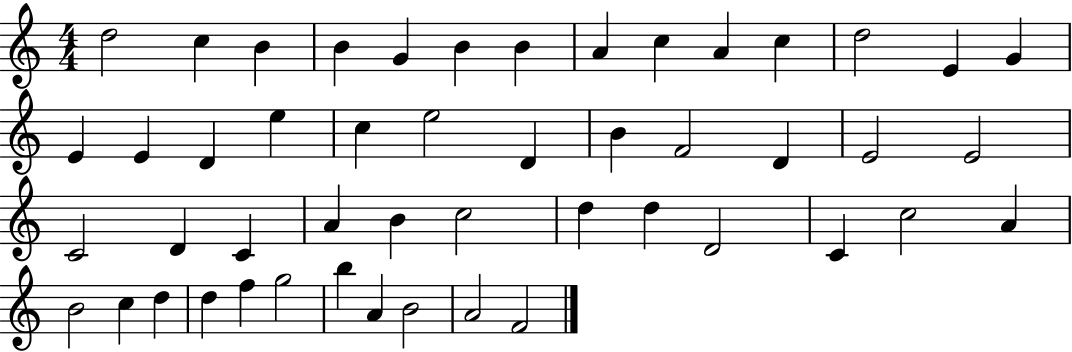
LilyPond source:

{
  \clef treble
  \numericTimeSignature
  \time 4/4
  \key c \major
  d''2 c''4 b'4 | b'4 g'4 b'4 b'4 | a'4 c''4 a'4 c''4 | d''2 e'4 g'4 | \break e'4 e'4 d'4 e''4 | c''4 e''2 d'4 | b'4 f'2 d'4 | e'2 e'2 | \break c'2 d'4 c'4 | a'4 b'4 c''2 | d''4 d''4 d'2 | c'4 c''2 a'4 | \break b'2 c''4 d''4 | d''4 f''4 g''2 | b''4 a'4 b'2 | a'2 f'2 | \break \bar "|."
}